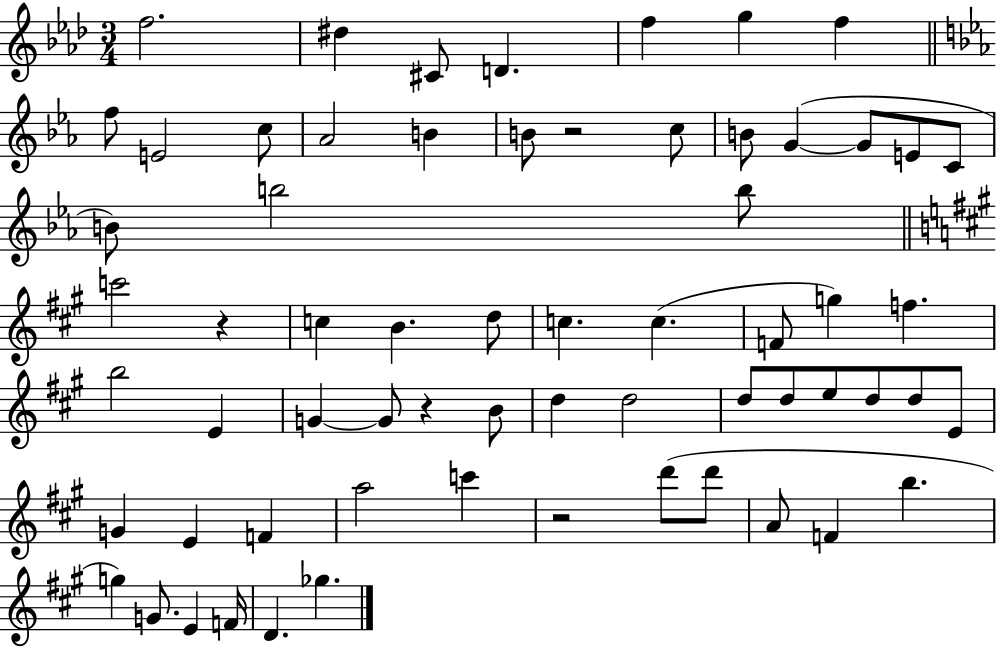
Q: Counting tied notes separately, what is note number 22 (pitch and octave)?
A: B5